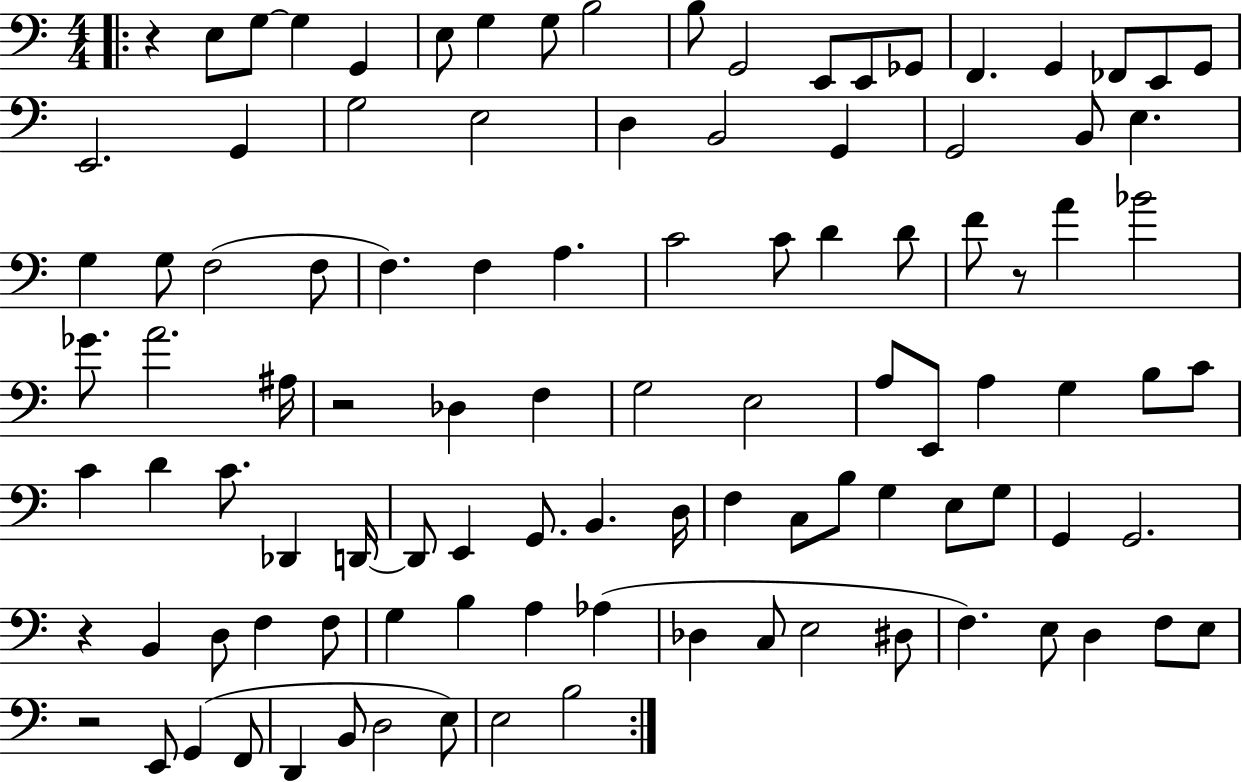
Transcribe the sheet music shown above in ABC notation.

X:1
T:
M:4/4
L:1/8
K:C clef=bass
|: z2 E, G,- G,2 G,,2 | E, G,2 G, B,4 | B, G,,4 E,, E,, _G,, | F,,3 G,,2 _F,, E,, G,, |
E,,6 G,,2 | G,4 E,4 | D,2 B,,4 G,,2 | G,,4 B,, E,3 |
G,2 G, (F,4 F, | F,3) F,2 A,3 | C4 C D2 D | F z A2 _B4 |
_G3/2 A6 ^A,/2 | z4 _D,2 F,2 | G,4 E,4 | A, E,, A,2 G,2 B, C |
C2 D2 C3/2 _D,,2 =D,,/2- | D,, E,,2 G,,3/2 B,,3 D,/2 | F,2 C, B, G,2 E, G, | G,,2 G,,6 |
z2 B,,2 D, F,2 F, | G,2 B,2 A,2 (_A,2 | _D,2 C, E,4 ^D, | F,3) E, D,2 F, E, |
z4 E,, (G,,2 F,, | D,,2 B,, D,4 E,) | E,4 B,4 :|